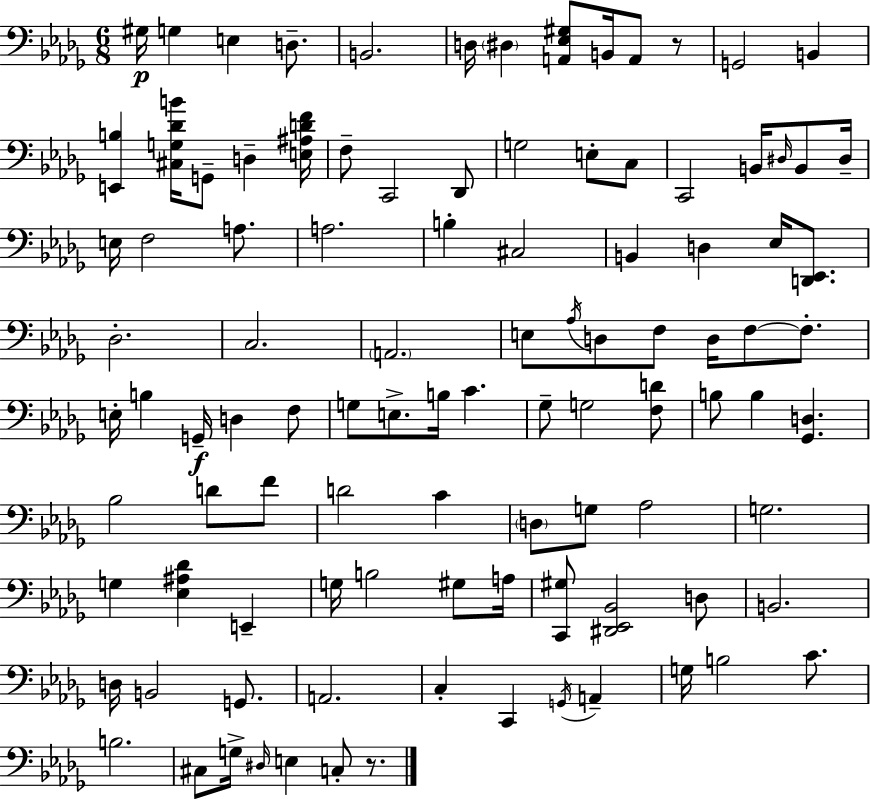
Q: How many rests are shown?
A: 2